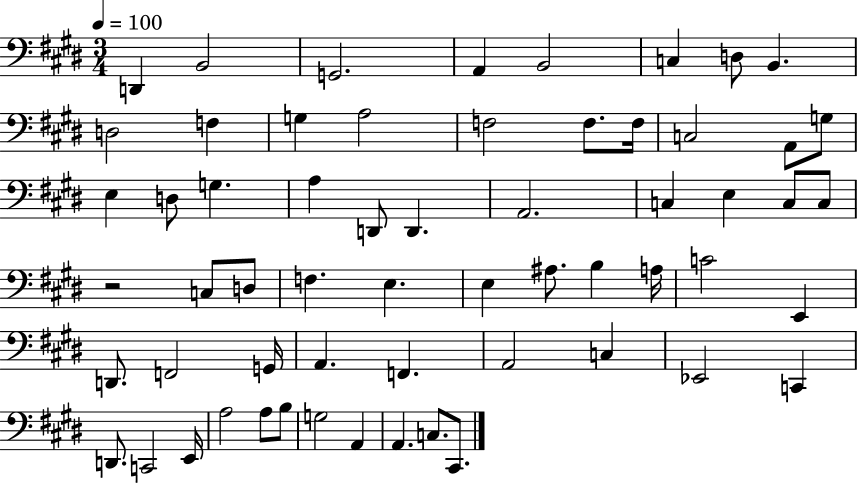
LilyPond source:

{
  \clef bass
  \numericTimeSignature
  \time 3/4
  \key e \major
  \tempo 4 = 100
  d,4 b,2 | g,2. | a,4 b,2 | c4 d8 b,4. | \break d2 f4 | g4 a2 | f2 f8. f16 | c2 a,8 g8 | \break e4 d8 g4. | a4 d,8 d,4. | a,2. | c4 e4 c8 c8 | \break r2 c8 d8 | f4. e4. | e4 ais8. b4 a16 | c'2 e,4 | \break d,8. f,2 g,16 | a,4. f,4. | a,2 c4 | ees,2 c,4 | \break d,8. c,2 e,16 | a2 a8 b8 | g2 a,4 | a,4. c8. cis,8. | \break \bar "|."
}